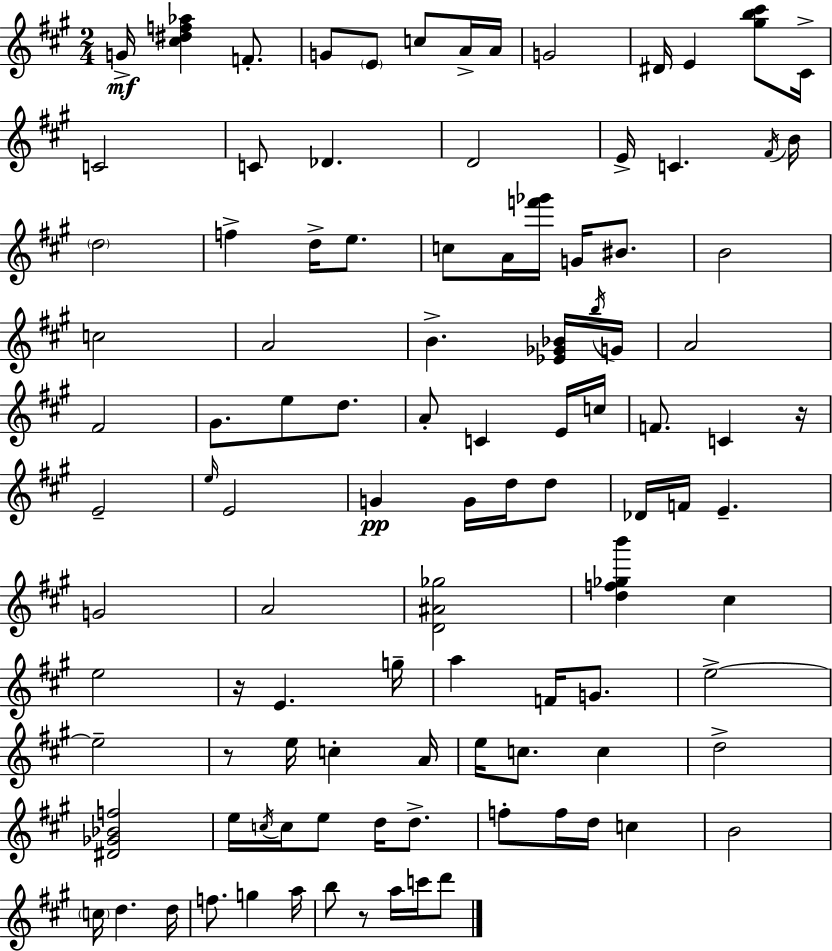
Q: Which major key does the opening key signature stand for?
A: A major